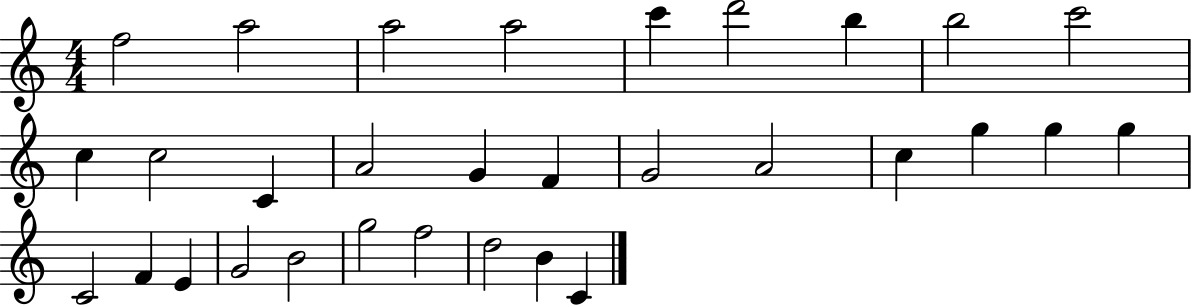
F5/h A5/h A5/h A5/h C6/q D6/h B5/q B5/h C6/h C5/q C5/h C4/q A4/h G4/q F4/q G4/h A4/h C5/q G5/q G5/q G5/q C4/h F4/q E4/q G4/h B4/h G5/h F5/h D5/h B4/q C4/q